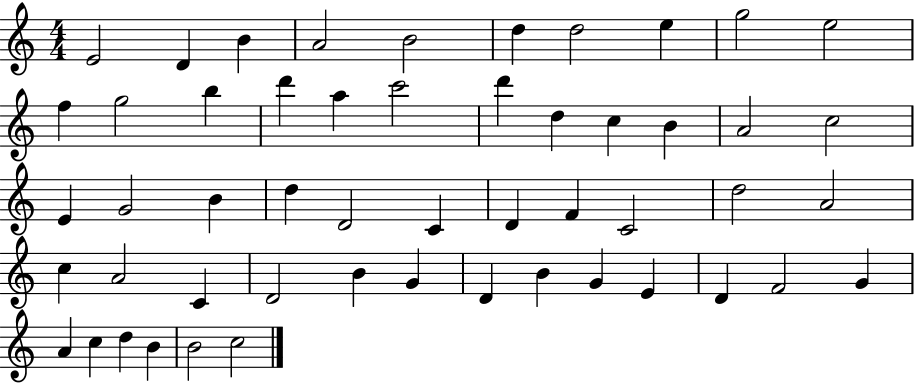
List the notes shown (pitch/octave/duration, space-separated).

E4/h D4/q B4/q A4/h B4/h D5/q D5/h E5/q G5/h E5/h F5/q G5/h B5/q D6/q A5/q C6/h D6/q D5/q C5/q B4/q A4/h C5/h E4/q G4/h B4/q D5/q D4/h C4/q D4/q F4/q C4/h D5/h A4/h C5/q A4/h C4/q D4/h B4/q G4/q D4/q B4/q G4/q E4/q D4/q F4/h G4/q A4/q C5/q D5/q B4/q B4/h C5/h